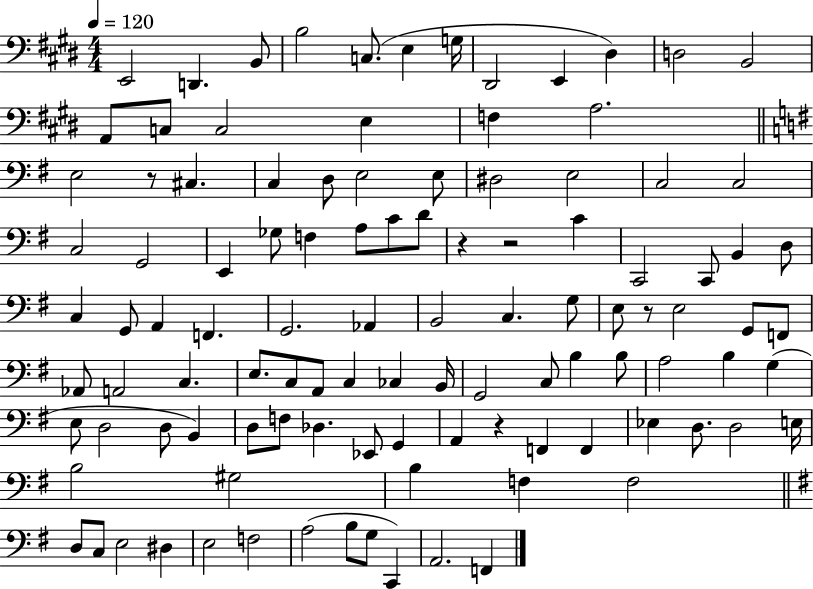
{
  \clef bass
  \numericTimeSignature
  \time 4/4
  \key e \major
  \tempo 4 = 120
  e,2 d,4. b,8 | b2 c8.( e4 g16 | dis,2 e,4 dis4) | d2 b,2 | \break a,8 c8 c2 e4 | f4 a2. | \bar "||" \break \key e \minor e2 r8 cis4. | c4 d8 e2 e8 | dis2 e2 | c2 c2 | \break c2 g,2 | e,4 ges8 f4 a8 c'8 d'8 | r4 r2 c'4 | c,2 c,8 b,4 d8 | \break c4 g,8 a,4 f,4. | g,2. aes,4 | b,2 c4. g8 | e8 r8 e2 g,8 f,8 | \break aes,8 a,2 c4. | e8. c8 a,8 c4 ces4 b,16 | g,2 c8 b4 b8 | a2 b4 g4( | \break e8 d2 d8 b,4) | d8 f8 des4. ees,8 g,4 | a,4 r4 f,4 f,4 | ees4 d8. d2 e16 | \break b2 gis2 | b4 f4 f2 | \bar "||" \break \key g \major d8 c8 e2 dis4 | e2 f2 | a2( b8 g8 c,4) | a,2. f,4 | \break \bar "|."
}